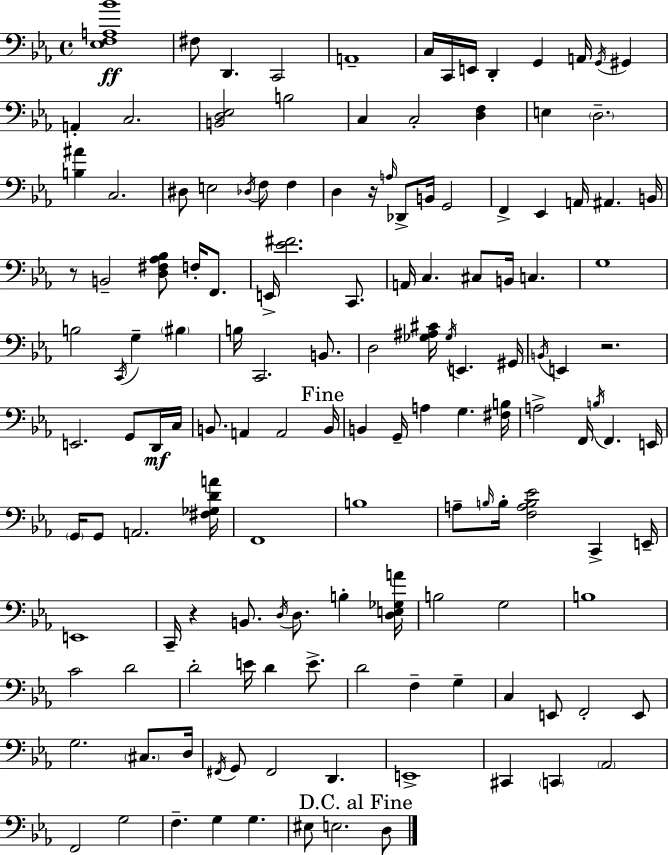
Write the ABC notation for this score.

X:1
T:
M:C
L:1/8
K:Cm clef=bass
!ff![E,F,=A,B]8 | ^F, D,,3 C,,4 | !tenuto!=A,,8 | C,/2 C,,/2 =E,,/2 .D,,2 G,,2 =A,,/2 {/G,,/2} ^G,,2 |
.=A,,2 C,6 | [=B,,D,E,]4 =B,4 | C,2 .C,4 [D,F,]2 | =E,2 !tenuto!D,6 |
[=B,^A]2 C,6 | ^D, =E,4 {/_D,/2} F, F,2 | D,2 z/2 {=A,/2} !accent!_D,, =B,,/2 G,,4 | !accent!F,,2 E,,2 =A,,/2 ^A,,3 =B,,/2 |
z !tenuto!=B,,4 [D,^F,A,_B,] .=F,/2 =F,,3/2 | !accent!=E,,/2 [_E^F]6 C,,3/2 | =A,,/2 C,3 ^C, =B,,/2 =C,3 | G,8 |
=B,4 {/C,,/2} !tenuto!G,2 ^B,2 | =B,/2 C,,6 =B,,3/2 | D,4 [_G,^A,^C]/2 {/_G,/2} =E,,3 ^G,,/2 | {/=B,,/2} =E,,2 z6 |
=E,,6 G,, !mf!D,,/2 C,/2 | =B,,3/2 =A,,2 =A,,4 =B,,/2 "^Fine"| =B,,2 !tenuto!G,,/2 =A,2 G,3 [^F,=B,]/2 | !accent!=A,4 F,,/2 {/=B,/2} F,,3 =E,,/2 |
G,,/2 G,, =A,,6 [^F,_G,D=A]/2 | F,,8 | =B,8 | !tenuto!=A, {=B,/2} .=B,/2 [F,=A,=B,E]4 !accent!C,,2 !tenuto!=E,,/2 |
=E,,8 | !tenuto!C,,/2 z2 =B,,3/2 {/D,/2} D,3/2 .=B,2 [D,=E,_G,=A]/2 | =B,4 G,4 | =B,8 |
C4 D4 | .D4 =E/2 D2 !accent!=E3/2 | D4 !tenuto!F,2 !tenuto!G,2 | C,2 =E,, .F,,4 =E,, |
G,6 ^C,3/2 D,/2 | {/^F,,/2} G,, ^F,,4 D,,3 | !accent!=E,,8 | ^C,,2 =C,,2 A,,4 |
F,,4 G,4 | !tenuto!F,3 G,2 G,3 | ^E, =E,6 D, "^D.C. al Fine"|]